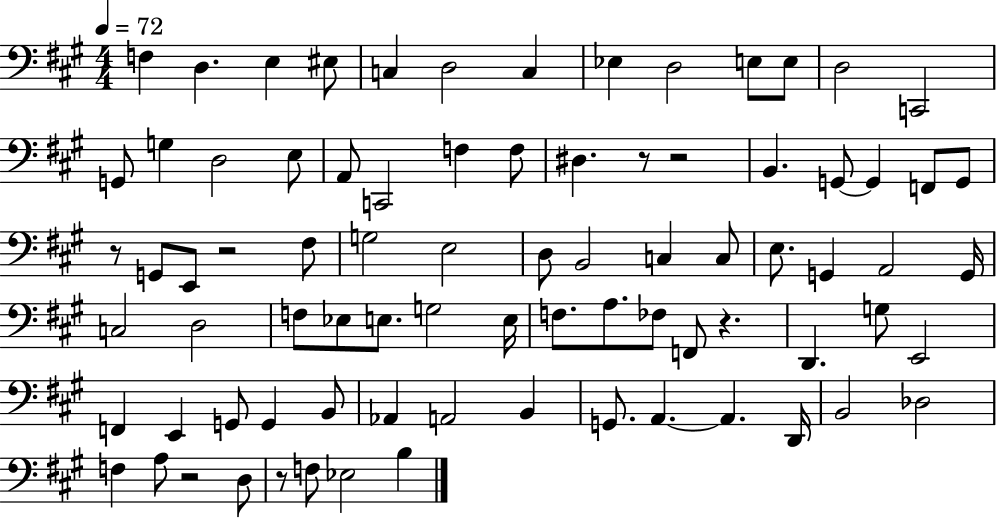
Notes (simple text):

F3/q D3/q. E3/q E#3/e C3/q D3/h C3/q Eb3/q D3/h E3/e E3/e D3/h C2/h G2/e G3/q D3/h E3/e A2/e C2/h F3/q F3/e D#3/q. R/e R/h B2/q. G2/e G2/q F2/e G2/e R/e G2/e E2/e R/h F#3/e G3/h E3/h D3/e B2/h C3/q C3/e E3/e. G2/q A2/h G2/s C3/h D3/h F3/e Eb3/e E3/e. G3/h E3/s F3/e. A3/e. Fb3/e F2/e R/q. D2/q. G3/e E2/h F2/q E2/q G2/e G2/q B2/e Ab2/q A2/h B2/q G2/e. A2/q. A2/q. D2/s B2/h Db3/h F3/q A3/e R/h D3/e R/e F3/e Eb3/h B3/q